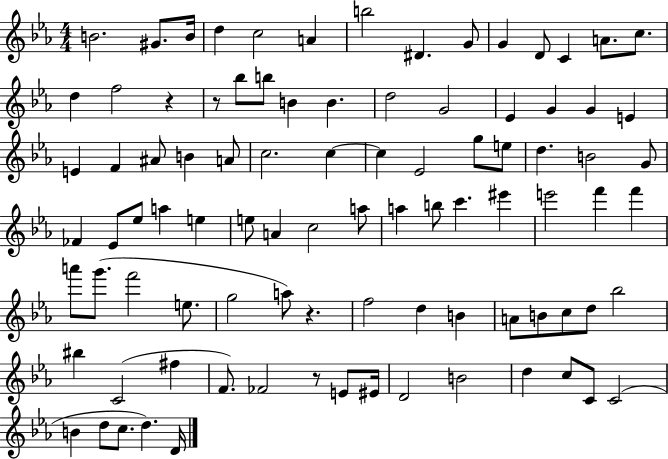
{
  \clef treble
  \numericTimeSignature
  \time 4/4
  \key ees \major
  b'2. gis'8. b'16 | d''4 c''2 a'4 | b''2 dis'4. g'8 | g'4 d'8 c'4 a'8. c''8. | \break d''4 f''2 r4 | r8 bes''8 b''8 b'4 b'4. | d''2 g'2 | ees'4 g'4 g'4 e'4 | \break e'4 f'4 ais'8 b'4 a'8 | c''2. c''4~ | c''4 ees'2 g''8 e''8 | d''4. b'2 g'8 | \break fes'4 ees'8 ees''8 a''4 e''4 | e''8 a'4 c''2 a''8 | a''4 b''8 c'''4. eis'''4 | e'''2 f'''4 f'''4 | \break a'''8 g'''8.( f'''2 e''8. | g''2 a''8) r4. | f''2 d''4 b'4 | a'8 b'8 c''8 d''8 bes''2 | \break bis''4 c'2( fis''4 | f'8.) fes'2 r8 e'8 eis'16 | d'2 b'2 | d''4 c''8 c'8 c'2( | \break b'4 d''8 c''8. d''4.) d'16 | \bar "|."
}